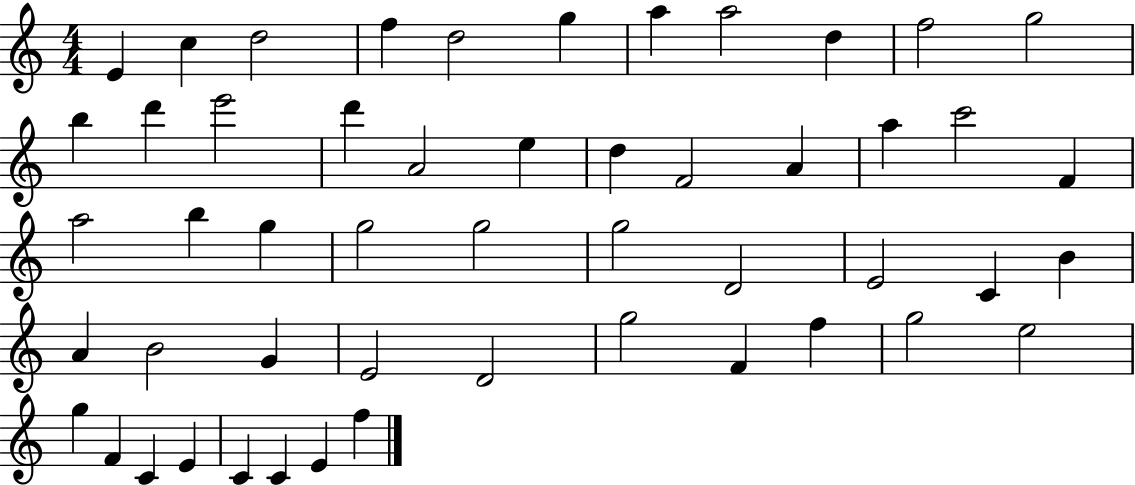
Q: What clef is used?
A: treble